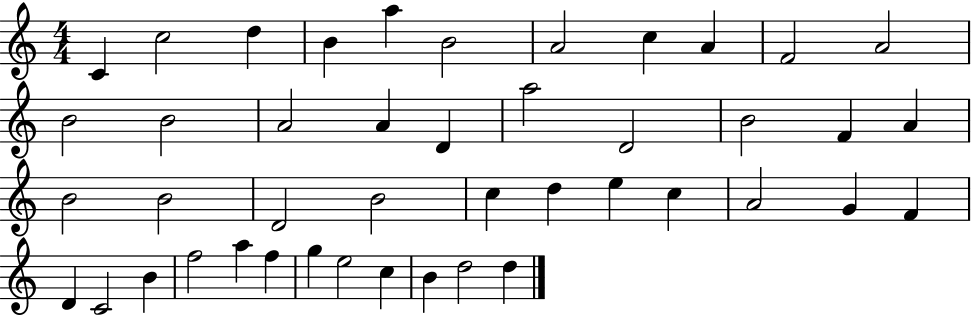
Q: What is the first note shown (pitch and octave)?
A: C4